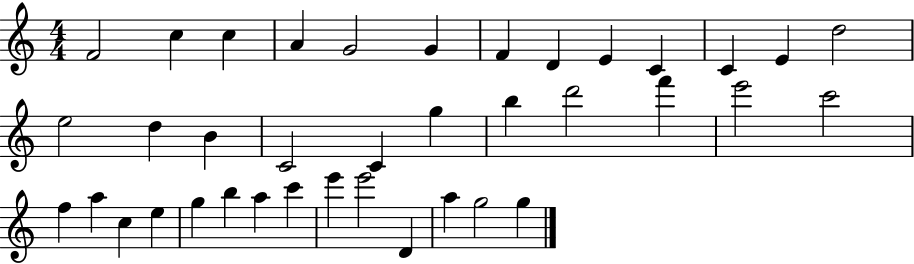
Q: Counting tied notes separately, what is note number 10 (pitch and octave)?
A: C4